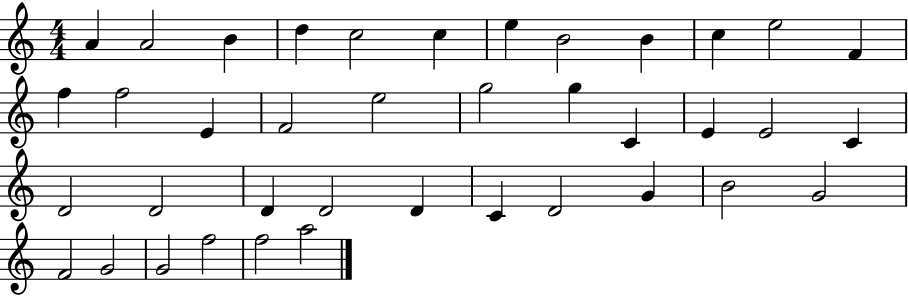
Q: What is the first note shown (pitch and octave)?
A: A4